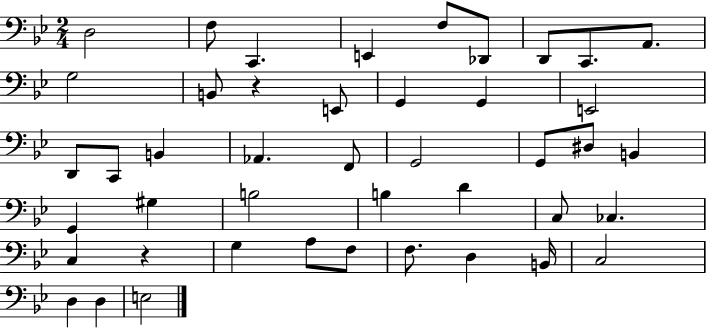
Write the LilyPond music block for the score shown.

{
  \clef bass
  \numericTimeSignature
  \time 2/4
  \key bes \major
  d2 | f8 c,4. | e,4 f8 des,8 | d,8 c,8. a,8. | \break g2 | b,8 r4 e,8 | g,4 g,4 | e,2 | \break d,8 c,8 b,4 | aes,4. f,8 | g,2 | g,8 dis8 b,4 | \break g,4 gis4 | b2 | b4 d'4 | c8 ces4. | \break c4 r4 | g4 a8 f8 | f8. d4 b,16 | c2 | \break d4 d4 | e2 | \bar "|."
}